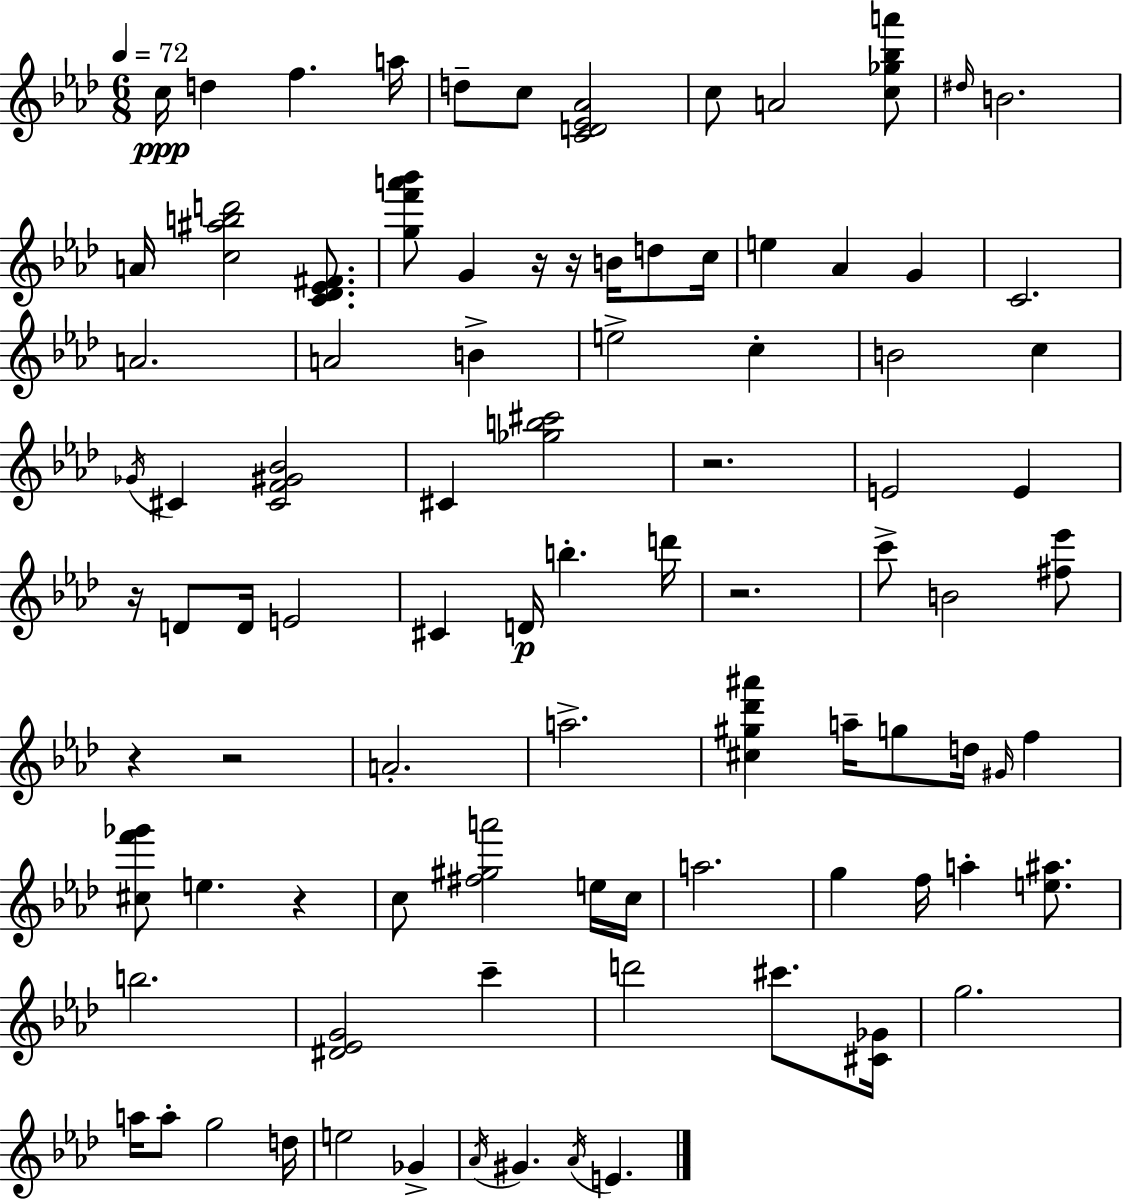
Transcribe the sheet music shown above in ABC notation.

X:1
T:
M:6/8
L:1/8
Q:1/4=72
K:Fm
!ppp!c/2 =d2 f3 =a/2 | !tenuto!=d c [C=DEA]4 | c =A4 [c_gb=a'] | {^d/2} =B6 |
=A/2 [c^a=b=d']4 [C_DE^F]3/2 | [gf'=a'b'] G2 z/2 z/2 =B/2 =d c/2 | =e2 A2 G2 | C6 |
=A6 | =A4 !accent!=B2 | !accent!=e4 .c2 | =B4 c2 |
{/_G/2} ^C2 [^CF^GB]4 | ^C2 [_g=b^c']4 | z6 | =E4 =E2 |
z/2 =D =D/2 =E4 | ^C2 !p!=D/2 .=b3 =d'/2 | z6 | !accent!c' =B4 [^fe'] |
z2 z4 | .=A6 | !accent!=a6 | [^c^gd'^a']2 !tenuto!=a/2 =g =d/2 {^G/2} f2 |
[^cf'_g'] =e3 z2 | c [^f^g=a']4 =e/2 c/2 | =a6 | g2 f/2 .=a2 [=e^a]3/2 |
=b6 | [^DEG]4 !tenuto!c'2 | =d'4 ^c'3/2 [^C_G]/2 | g6 |
=a/2 .=a g4 =d/2 | =e4 !accent!_G2 | {/A/2} ^G3 {/A/2} =E3 |]